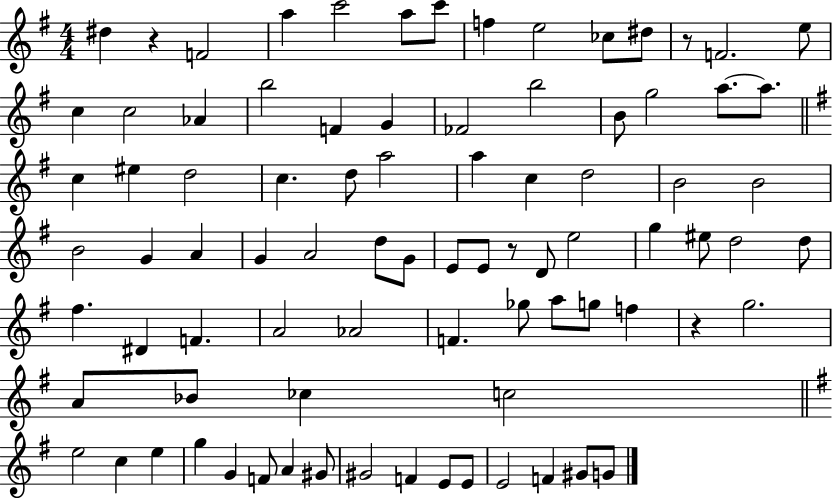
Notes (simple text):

D#5/q R/q F4/h A5/q C6/h A5/e C6/e F5/q E5/h Cb5/e D#5/e R/e F4/h. E5/e C5/q C5/h Ab4/q B5/h F4/q G4/q Fb4/h B5/h B4/e G5/h A5/e. A5/e. C5/q E#5/q D5/h C5/q. D5/e A5/h A5/q C5/q D5/h B4/h B4/h B4/h G4/q A4/q G4/q A4/h D5/e G4/e E4/e E4/e R/e D4/e E5/h G5/q E#5/e D5/h D5/e F#5/q. D#4/q F4/q. A4/h Ab4/h F4/q. Gb5/e A5/e G5/e F5/q R/q G5/h. A4/e Bb4/e Cb5/q C5/h E5/h C5/q E5/q G5/q G4/q F4/e A4/q G#4/e G#4/h F4/q E4/e E4/e E4/h F4/q G#4/e G4/e